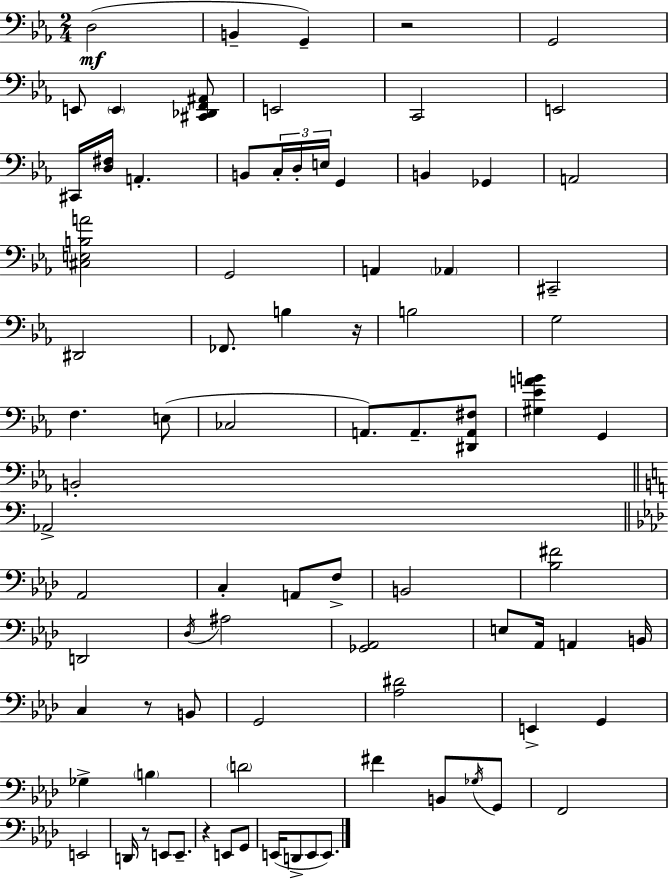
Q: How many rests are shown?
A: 5